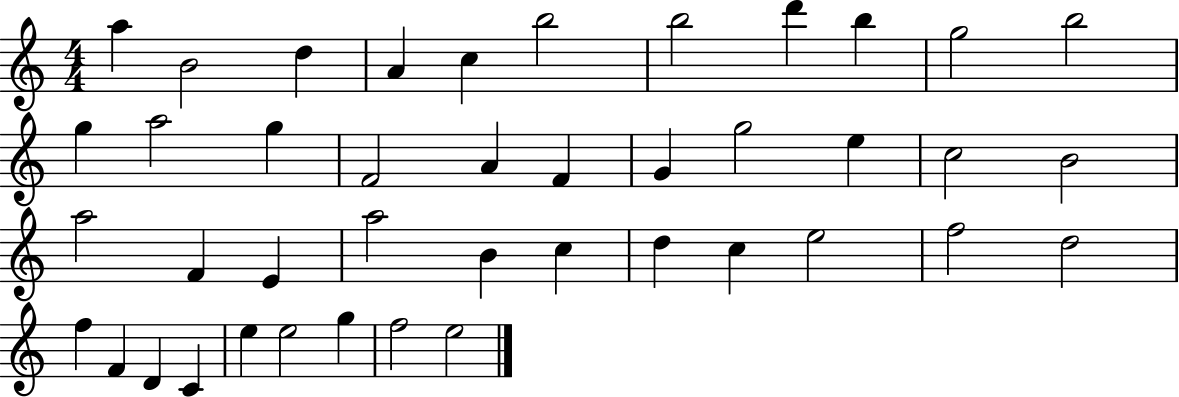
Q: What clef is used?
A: treble